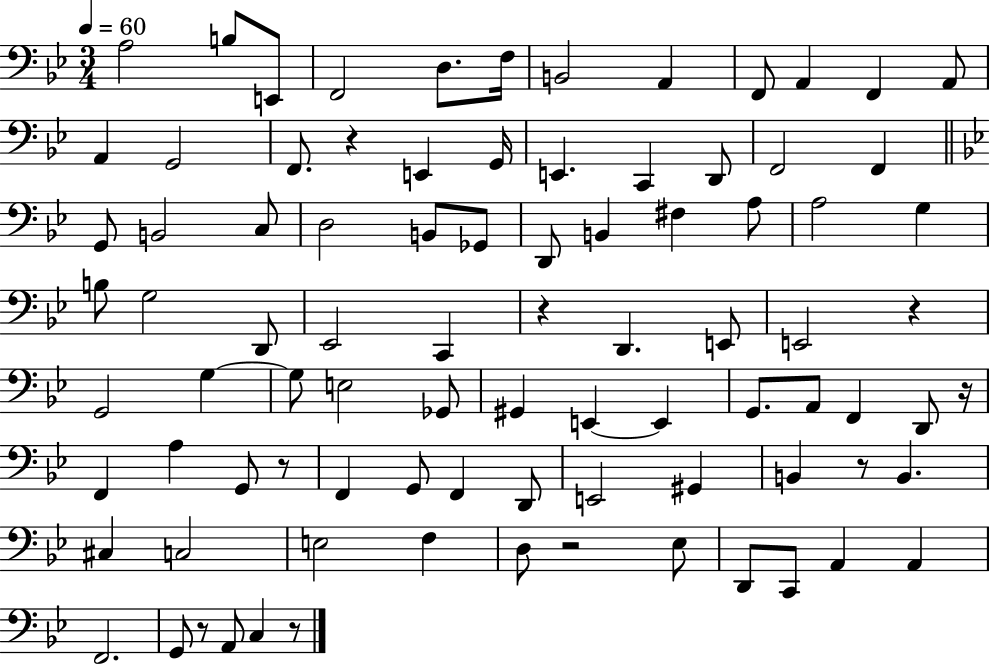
X:1
T:
M:3/4
L:1/8
Q:1/4=60
K:Bb clef=bass
A,4 =B, =E,, | F,,4 D,3/2 F,/2 | =B,,4 A,,2 | F,, A,,2 F,,2 A,, |
A,,2 G,,4 | F,,3/2 z2 =E,,2 G,,/2 | =E,,3 C,,2 D,, | F,,4 F,,2 ||
K:Bb clef=bass
G,, =B,,4 C, | D,4 =B,, _G,, | D,, =B,,2 ^F,2 A, | A,4 G,2 |
=B, G,4 D,, | E,,4 C,,2 | z2 D,,3 =E,, | =E,,4 z2 |
G,,4 G,2- | G, =E,4 _G,, | ^G,,2 =E,,2- =E,,2 | G,,3/2 A,, F,,2 D,, z/2 |
F,,2 A,2 G,, z | F,,2 G,, F,,2 D,, | =E,,4 ^G,,2 | =B,,2 z =B,,3 |
^C,2 =C,4 | =E,4 F,2 | D, z4 E, | D,, C,, A,,2 A,,2 |
F,,6 | G,, z A,, C,2 z |]